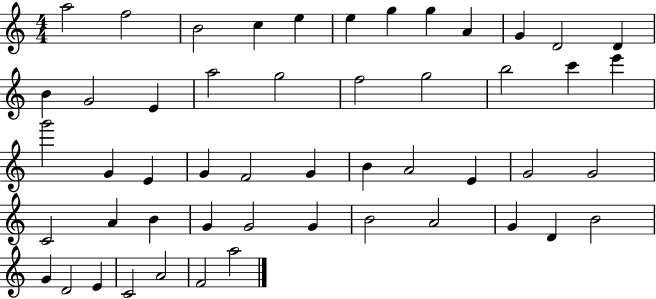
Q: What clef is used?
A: treble